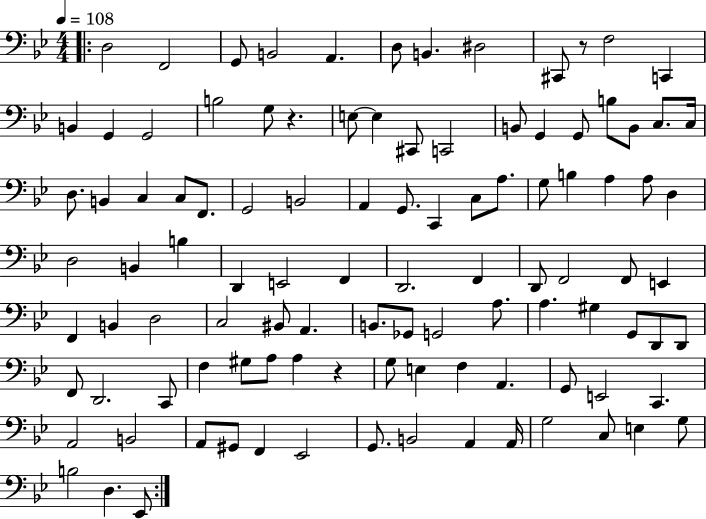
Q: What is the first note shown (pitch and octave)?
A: D3